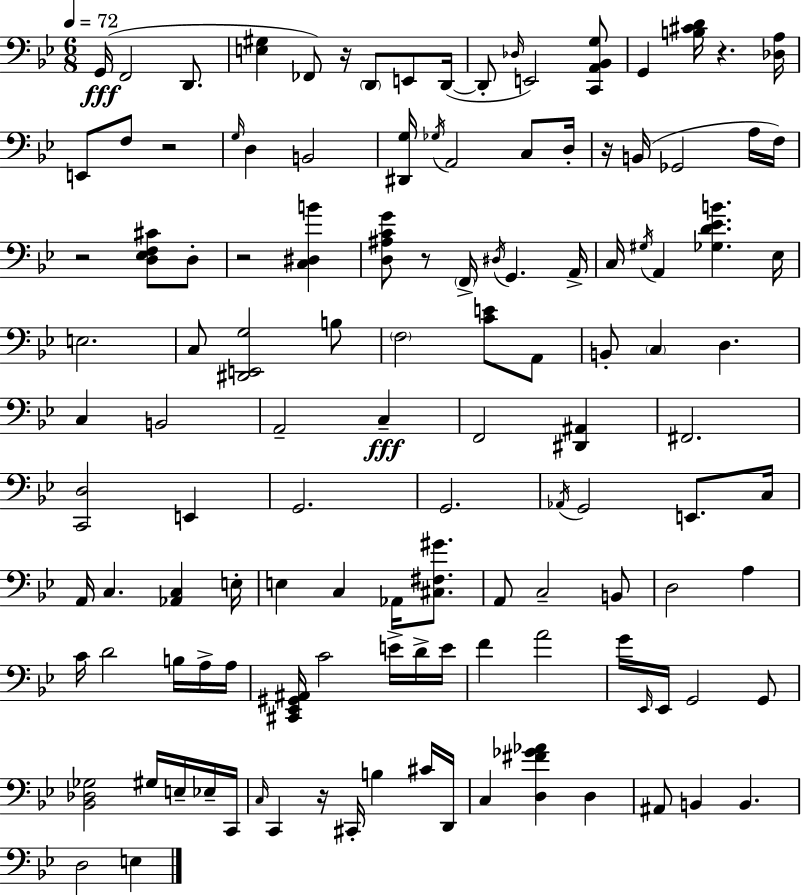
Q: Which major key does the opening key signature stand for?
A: Bb major